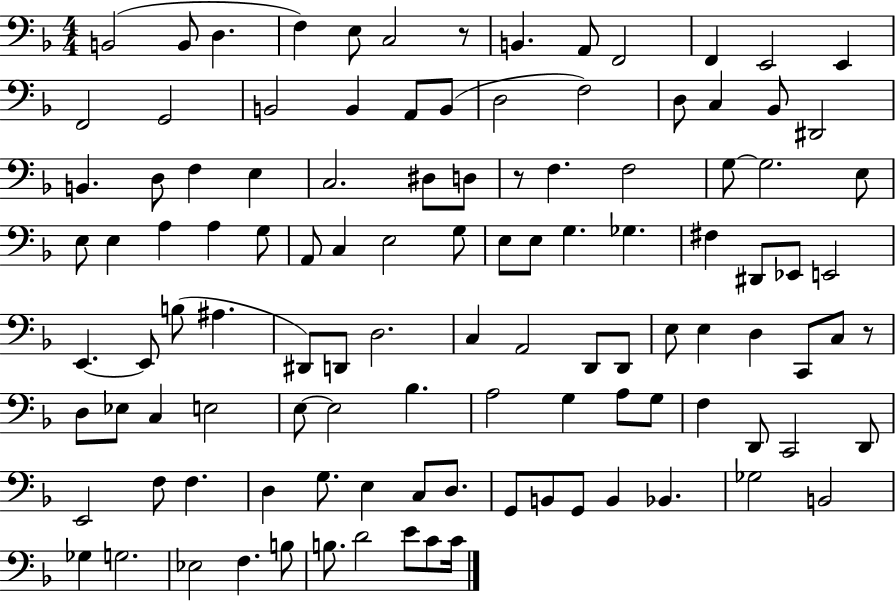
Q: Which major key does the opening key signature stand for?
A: F major